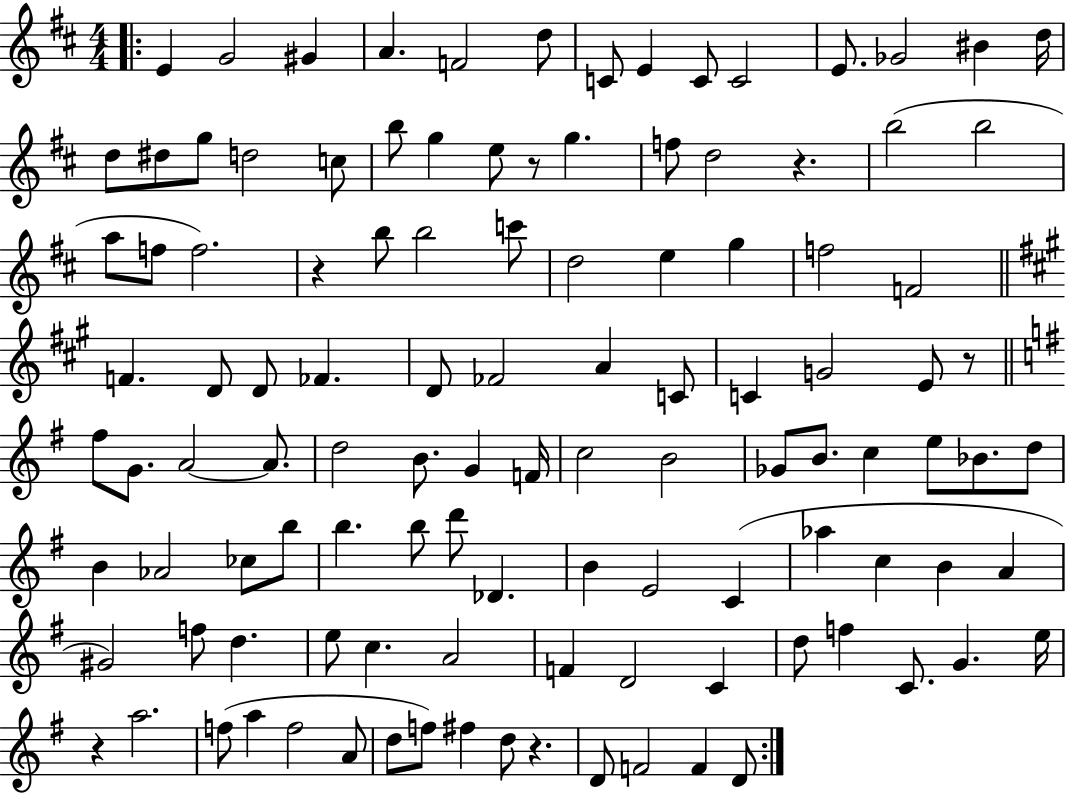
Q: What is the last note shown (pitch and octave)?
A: D4